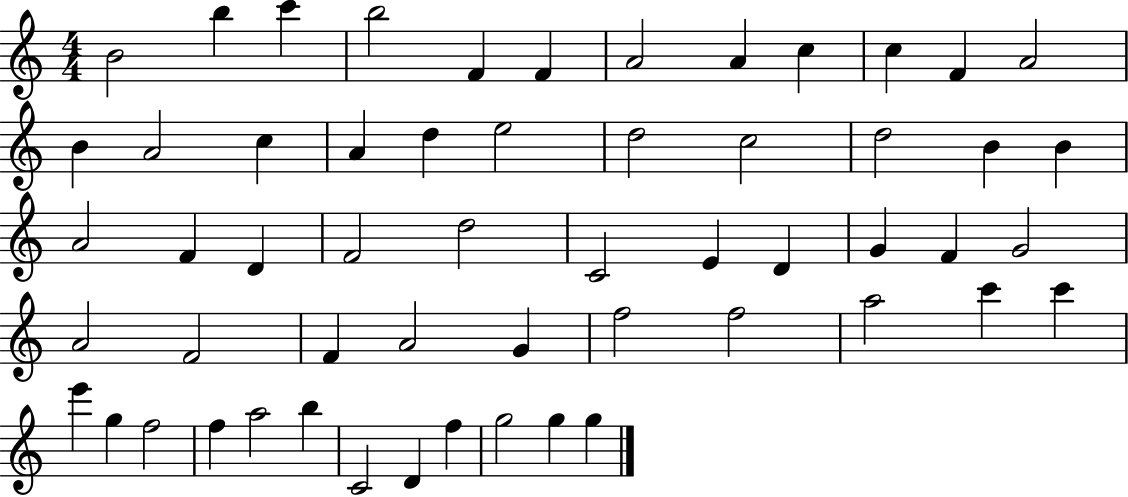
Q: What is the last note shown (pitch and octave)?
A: G5